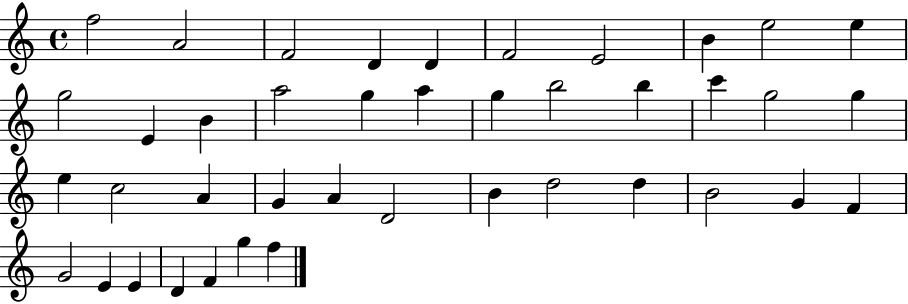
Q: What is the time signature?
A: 4/4